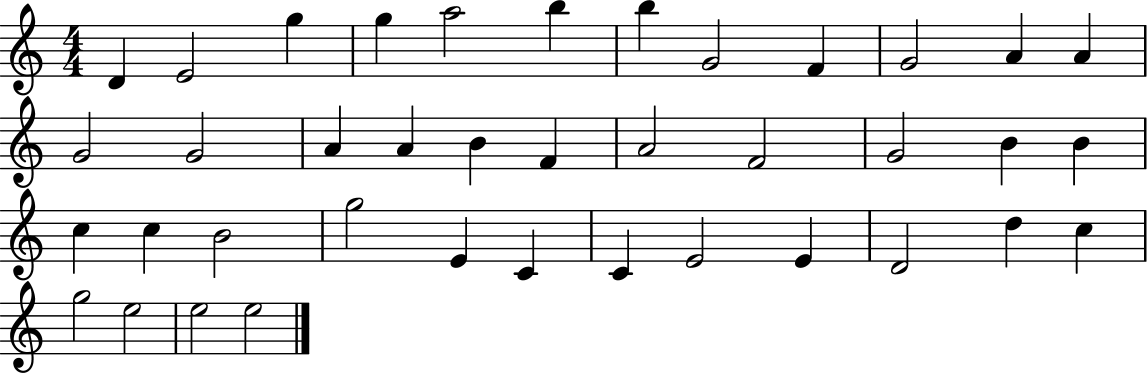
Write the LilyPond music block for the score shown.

{
  \clef treble
  \numericTimeSignature
  \time 4/4
  \key c \major
  d'4 e'2 g''4 | g''4 a''2 b''4 | b''4 g'2 f'4 | g'2 a'4 a'4 | \break g'2 g'2 | a'4 a'4 b'4 f'4 | a'2 f'2 | g'2 b'4 b'4 | \break c''4 c''4 b'2 | g''2 e'4 c'4 | c'4 e'2 e'4 | d'2 d''4 c''4 | \break g''2 e''2 | e''2 e''2 | \bar "|."
}